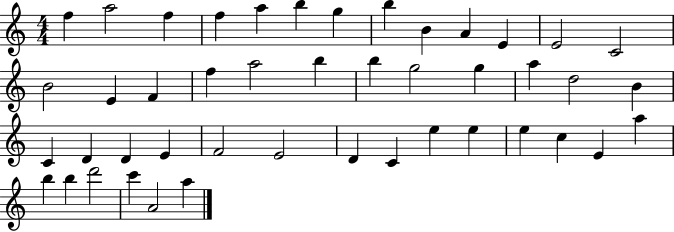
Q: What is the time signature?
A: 4/4